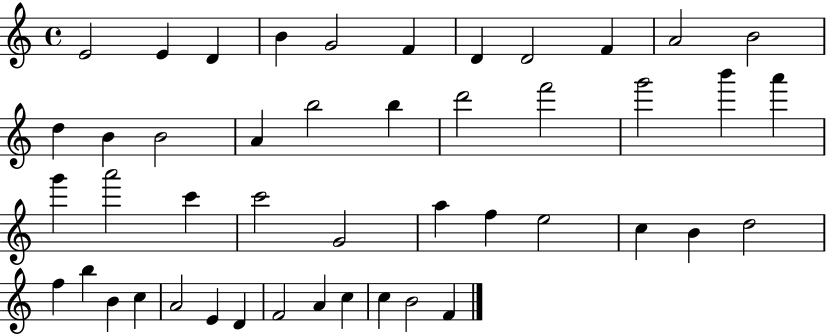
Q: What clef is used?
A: treble